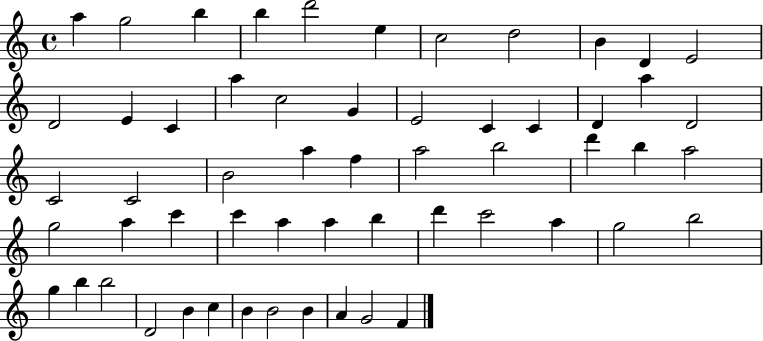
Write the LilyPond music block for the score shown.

{
  \clef treble
  \time 4/4
  \defaultTimeSignature
  \key c \major
  a''4 g''2 b''4 | b''4 d'''2 e''4 | c''2 d''2 | b'4 d'4 e'2 | \break d'2 e'4 c'4 | a''4 c''2 g'4 | e'2 c'4 c'4 | d'4 a''4 d'2 | \break c'2 c'2 | b'2 a''4 f''4 | a''2 b''2 | d'''4 b''4 a''2 | \break g''2 a''4 c'''4 | c'''4 a''4 a''4 b''4 | d'''4 c'''2 a''4 | g''2 b''2 | \break g''4 b''4 b''2 | d'2 b'4 c''4 | b'4 b'2 b'4 | a'4 g'2 f'4 | \break \bar "|."
}